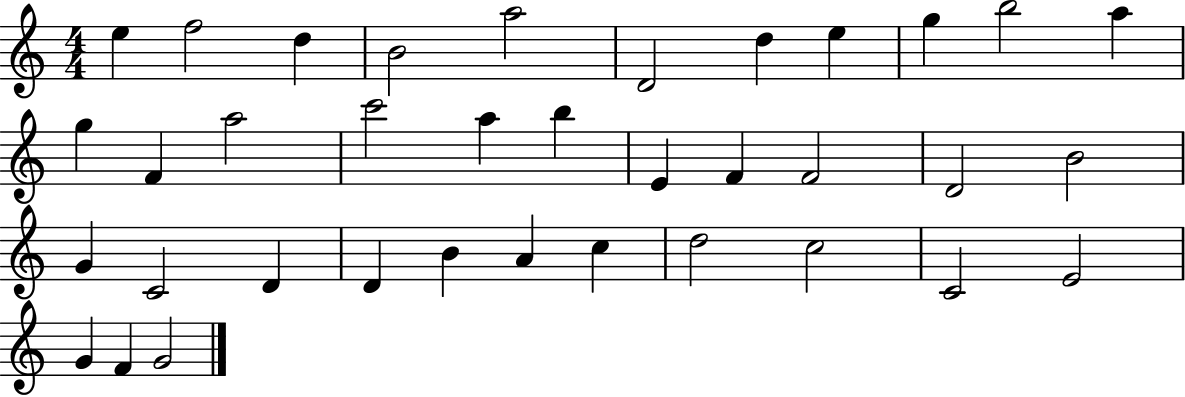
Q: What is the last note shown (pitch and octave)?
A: G4